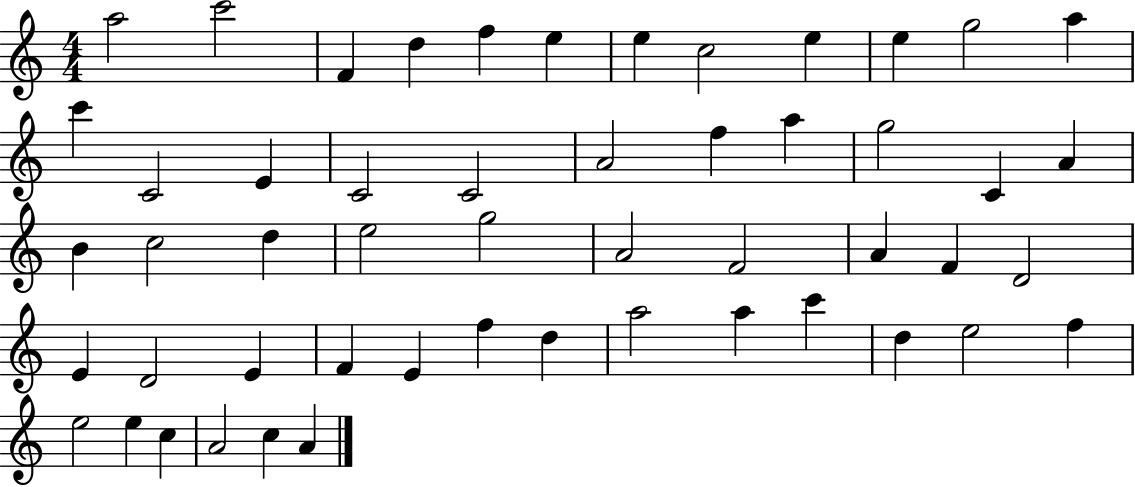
X:1
T:
M:4/4
L:1/8
K:C
a4 c'4 | F2 d2 f2 e2 | e2 c4 e2 | e2 g4 a2 |
c'2 C4 E2 | C4 C4 | A4 f2 a2 | g4 C2 A2 |
B2 c4 d2 | e4 g4 | A4 F4 | A2 F2 D4 |
E2 D4 E2 | F2 E2 f2 d2 | a4 a2 c'2 | d2 e4 f2 |
e4 e2 c2 | A4 c2 A2 |]